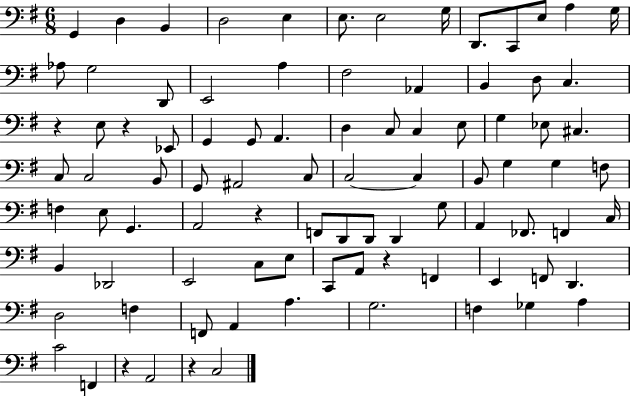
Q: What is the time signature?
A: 6/8